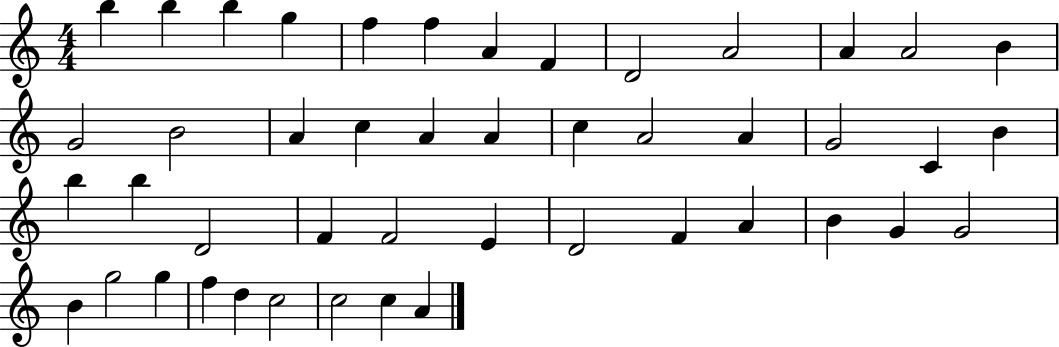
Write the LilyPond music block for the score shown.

{
  \clef treble
  \numericTimeSignature
  \time 4/4
  \key c \major
  b''4 b''4 b''4 g''4 | f''4 f''4 a'4 f'4 | d'2 a'2 | a'4 a'2 b'4 | \break g'2 b'2 | a'4 c''4 a'4 a'4 | c''4 a'2 a'4 | g'2 c'4 b'4 | \break b''4 b''4 d'2 | f'4 f'2 e'4 | d'2 f'4 a'4 | b'4 g'4 g'2 | \break b'4 g''2 g''4 | f''4 d''4 c''2 | c''2 c''4 a'4 | \bar "|."
}